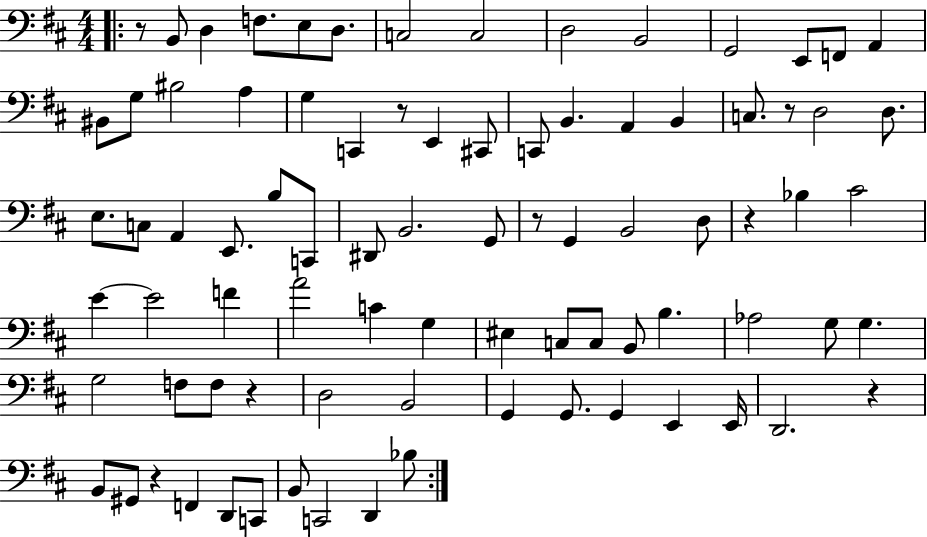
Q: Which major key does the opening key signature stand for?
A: D major